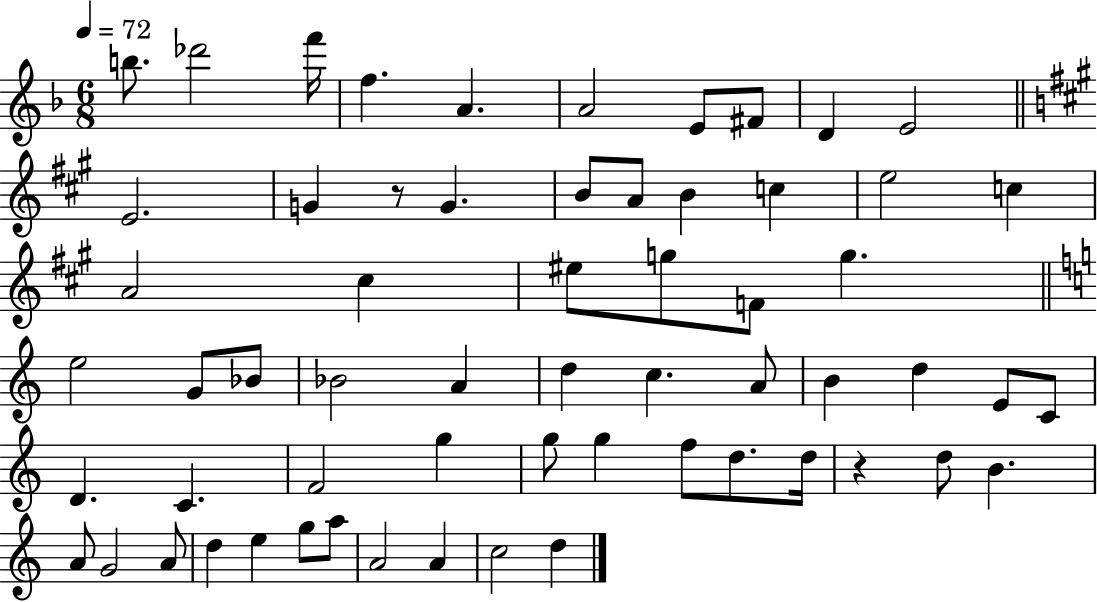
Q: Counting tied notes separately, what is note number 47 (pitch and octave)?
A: D5